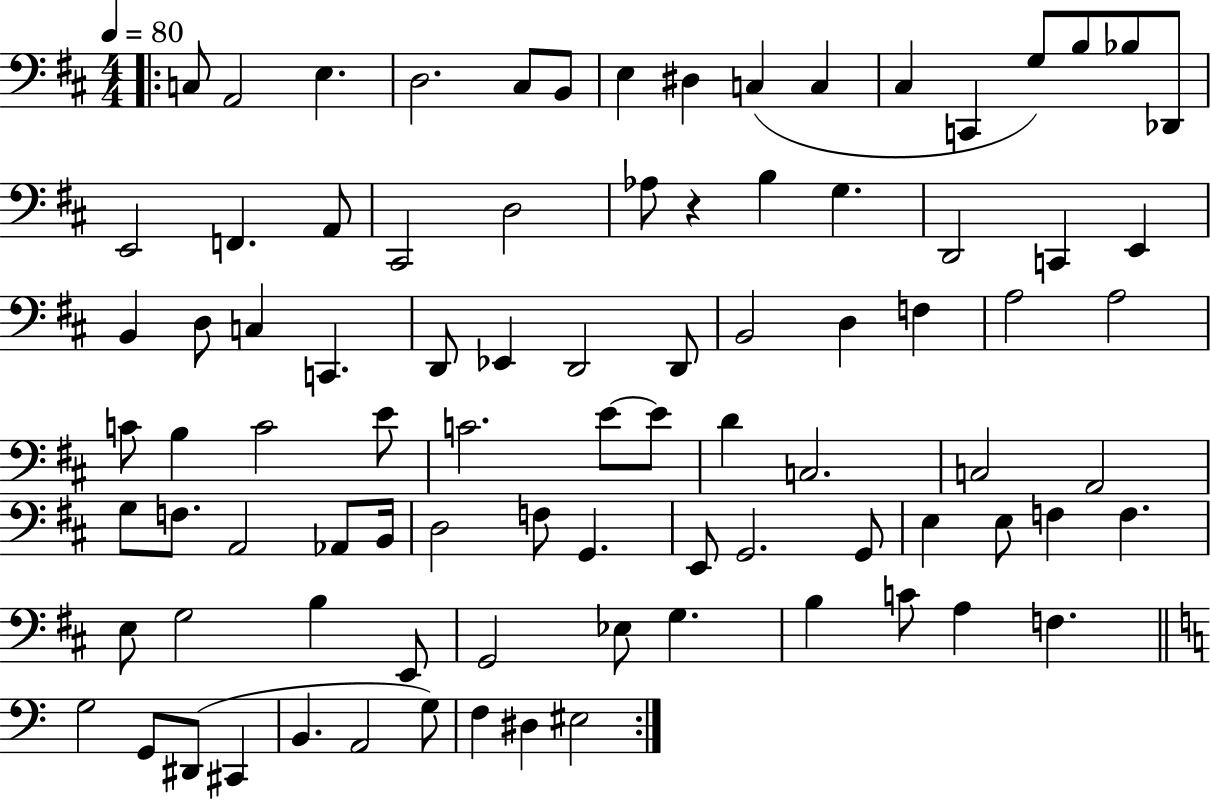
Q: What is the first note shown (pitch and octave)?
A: C3